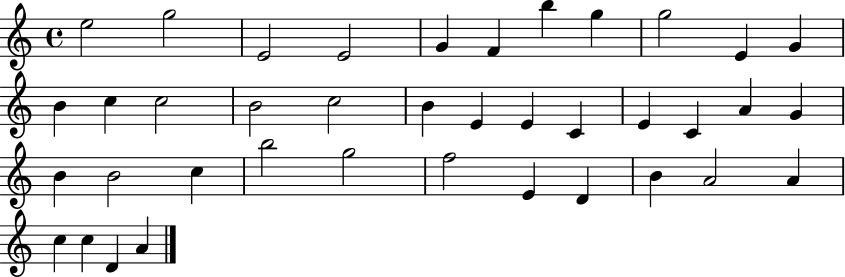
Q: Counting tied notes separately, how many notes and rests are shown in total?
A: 39